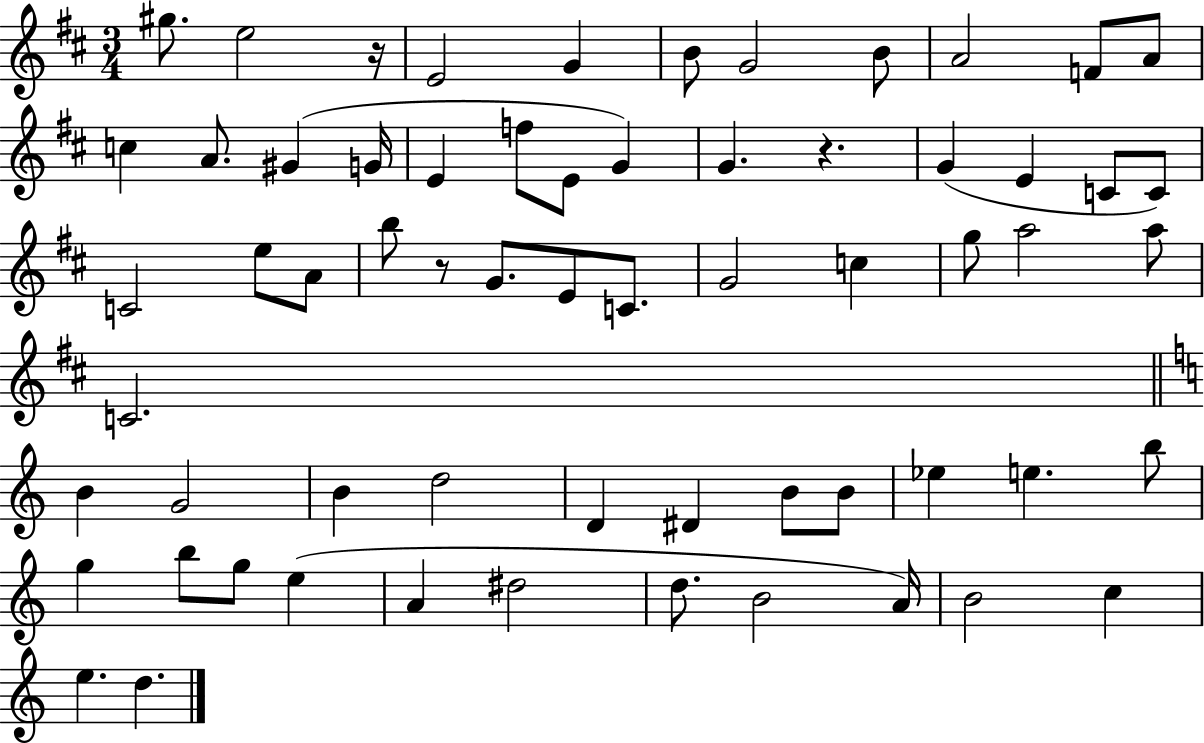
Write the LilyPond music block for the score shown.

{
  \clef treble
  \numericTimeSignature
  \time 3/4
  \key d \major
  gis''8. e''2 r16 | e'2 g'4 | b'8 g'2 b'8 | a'2 f'8 a'8 | \break c''4 a'8. gis'4( g'16 | e'4 f''8 e'8 g'4) | g'4. r4. | g'4( e'4 c'8 c'8) | \break c'2 e''8 a'8 | b''8 r8 g'8. e'8 c'8. | g'2 c''4 | g''8 a''2 a''8 | \break c'2. | \bar "||" \break \key a \minor b'4 g'2 | b'4 d''2 | d'4 dis'4 b'8 b'8 | ees''4 e''4. b''8 | \break g''4 b''8 g''8 e''4( | a'4 dis''2 | d''8. b'2 a'16) | b'2 c''4 | \break e''4. d''4. | \bar "|."
}